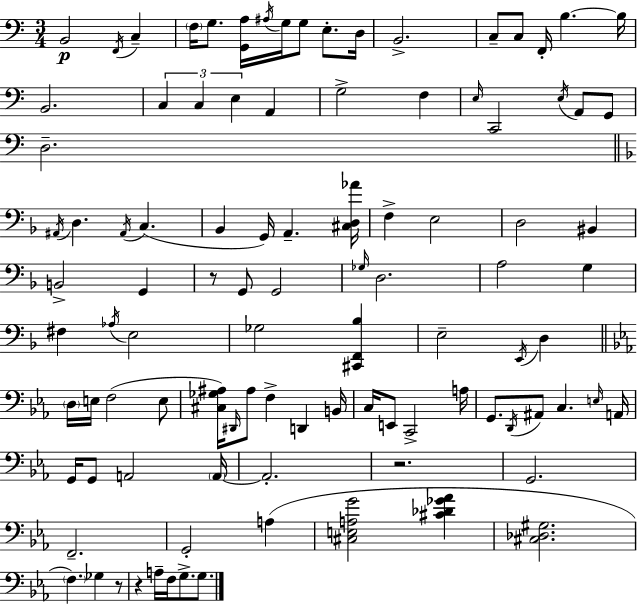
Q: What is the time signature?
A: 3/4